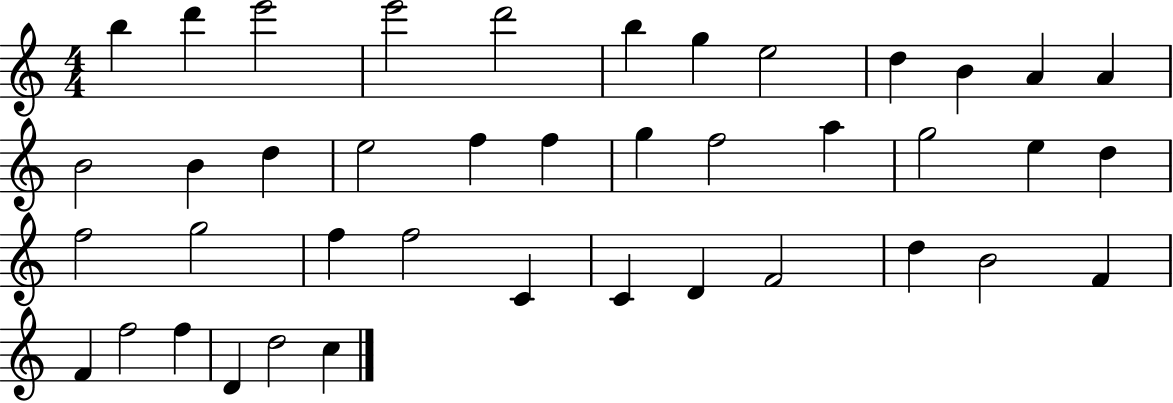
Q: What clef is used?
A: treble